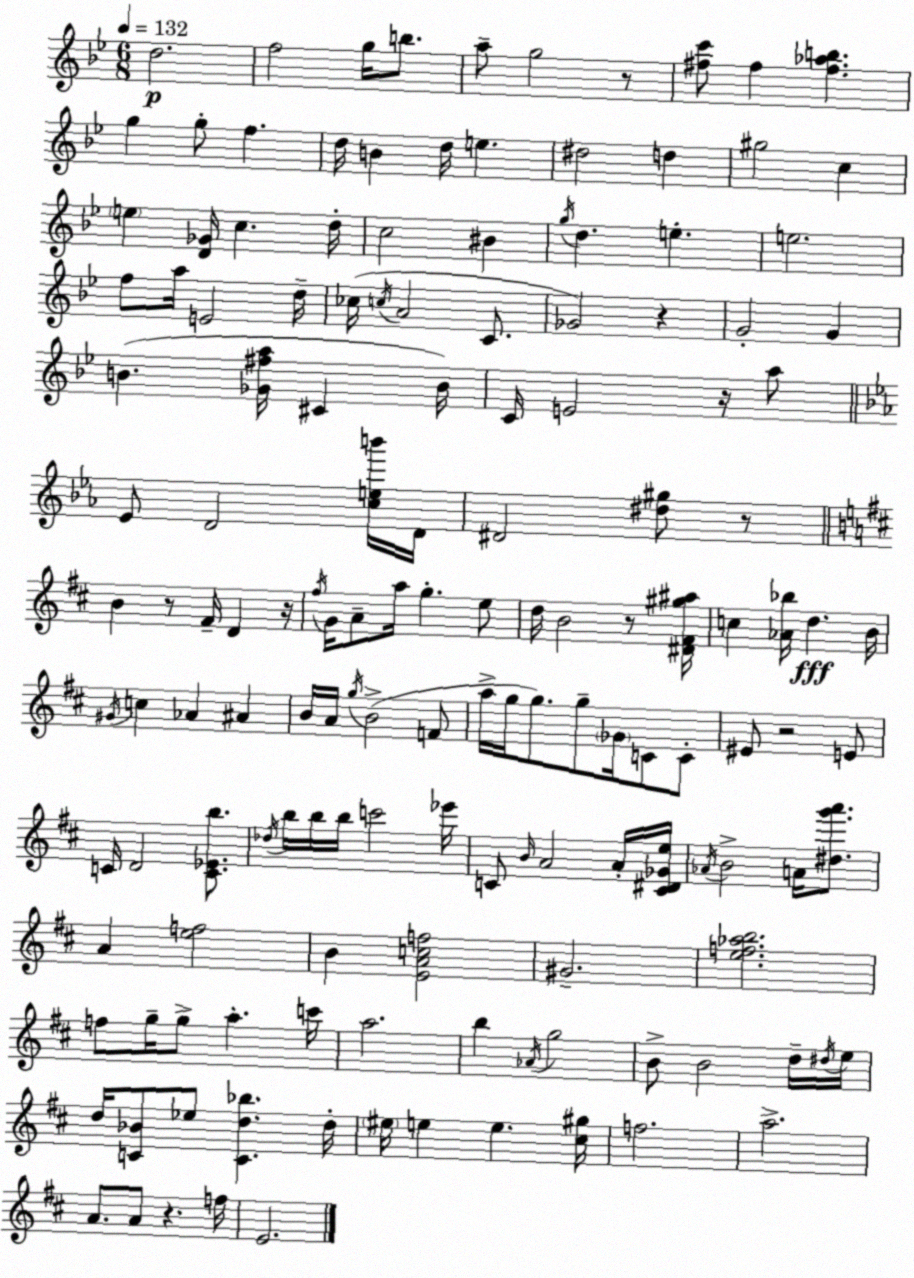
X:1
T:
M:6/8
L:1/8
Q:1/4=132
K:Gm
!p!d6 | f4 g/2 =b3/2 | !tenuto!a g4 z | [^fc'] ^f2 [^f_a=b]3 |
g2 .g f3 | d/2 =B2 d/2 =e3 | ^d4 =d2 | ^g4 c2 |
=e2 [D_G]/2 c3 .d/2 | c4 ^B2 | {/g/2} d3 .=e3 | =e6 |
f a/2 =E4 !tenuto!d/2 | (_c/2 {/=c/2} A4 =C3/2 | _G4) z2 | .G4 G2 |
(=B3 [_G^fa]/2 ^C2 =B/2) | C/2 =E4 z/2 a ||
K:Eb
E D4 [c=e=b']/2 D/2 | ^D4 [^d^g] z ||
K:Bm
B2 z !tenuto!F/2 D2 z/2 | {/f/2} G/2 !tenuto!A a/2 .g3 e | d/2 B4 z [^DF^g^a]/2 | =c2 [_A_b]/2 !fff!d3 =B/2 |
{/^G/2} =c2 _A2 ^A2 | B/2 A/2 {/g/2} (!accent!B4 =F | !accent!a/2 g/2 g3/2) !tenuto!g _G/2 =C .=C | ^E z4 =E |
=C/2 D4 [=C_Eb]3/2 | {/_d/2} b/2 b/2 b/2 =c'4 _e'/2 | =C {B/2} A4 .A/2 [=C^D_Ge]/2 | {/_A/2} !accent!B4 =A/2 [^dg'=a']3/2 |
A2 [e=f]4 | B2 [EA=c=f]4 | !tenuto!^G6 | [e=f_ab]6 |
=f !tenuto!g/2 !accent!g .a3 =c'/2 | a6 | b2 {/_A/2} g4 | !accent!B B4 !tenuto!d/2 {/^d/2} e/2 |
d/2 [=C_B] _e [=Cd_b]3 .d/2 | ^e/2 =e2 =e3 [c^g]/2 | =f6 | !accent!a6 |
A3/2 A z3 =f/2 | E6 |]